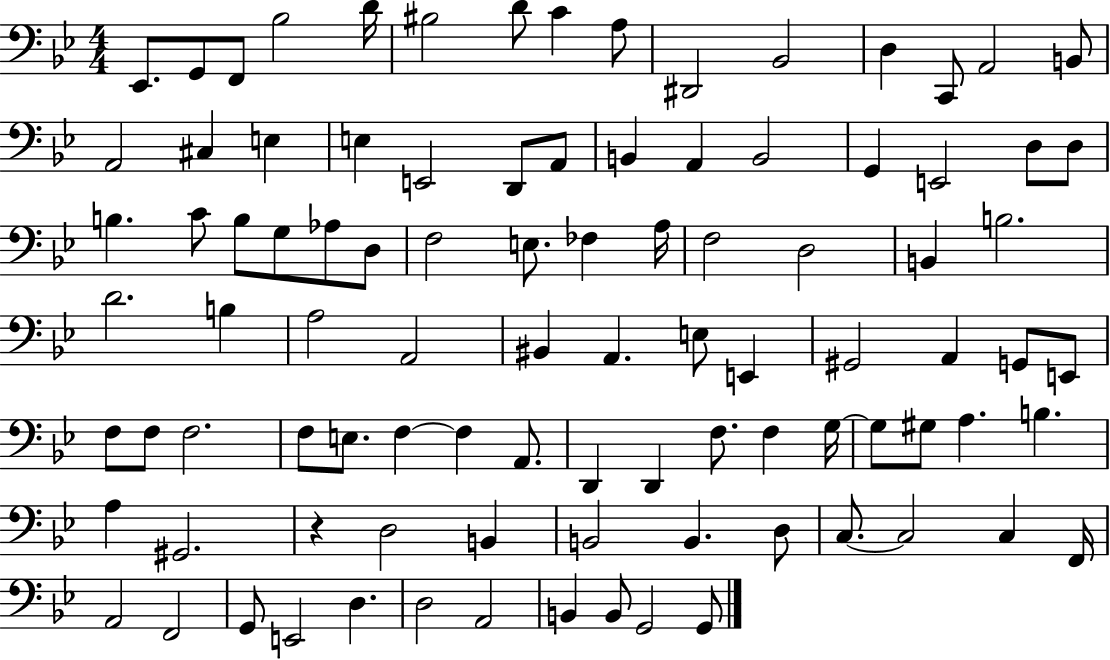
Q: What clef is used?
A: bass